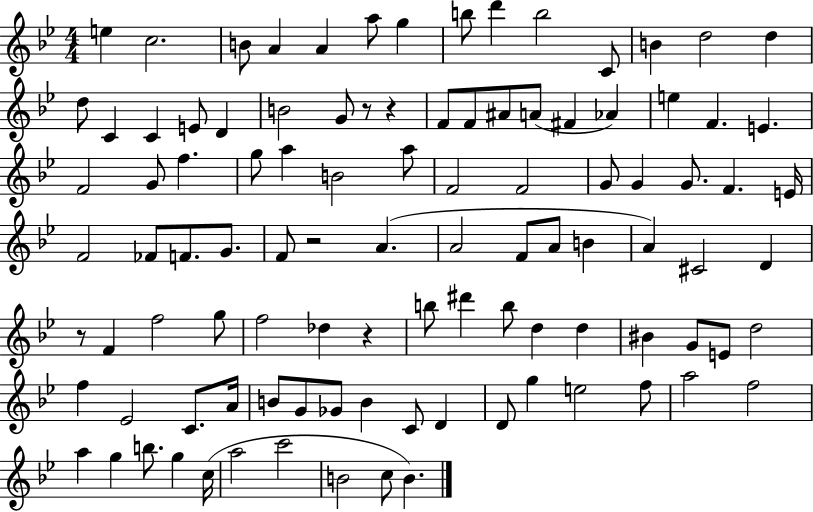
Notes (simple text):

E5/q C5/h. B4/e A4/q A4/q A5/e G5/q B5/e D6/q B5/h C4/e B4/q D5/h D5/q D5/e C4/q C4/q E4/e D4/q B4/h G4/e R/e R/q F4/e F4/e A#4/e A4/e F#4/q Ab4/q E5/q F4/q. E4/q. F4/h G4/e F5/q. G5/e A5/q B4/h A5/e F4/h F4/h G4/e G4/q G4/e. F4/q. E4/s F4/h Fb4/e F4/e. G4/e. F4/e R/h A4/q. A4/h F4/e A4/e B4/q A4/q C#4/h D4/q R/e F4/q F5/h G5/e F5/h Db5/q R/q B5/e D#6/q B5/e D5/q D5/q B#4/q G4/e E4/e D5/h F5/q Eb4/h C4/e. A4/s B4/e G4/e Gb4/e B4/q C4/e D4/q D4/e G5/q E5/h F5/e A5/h F5/h A5/q G5/q B5/e. G5/q C5/s A5/h C6/h B4/h C5/e B4/q.